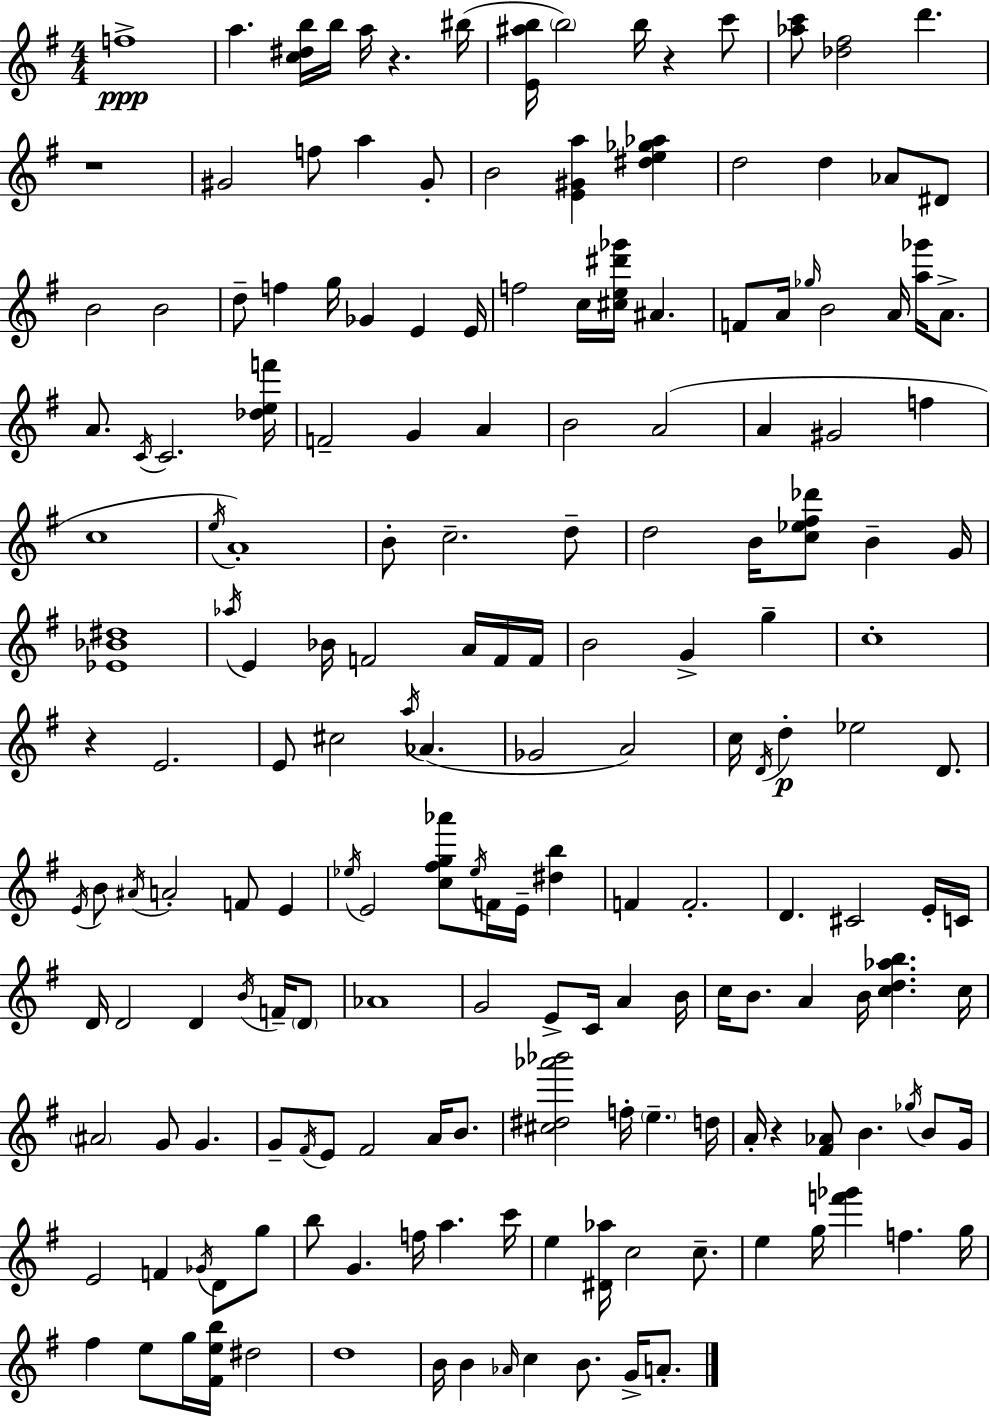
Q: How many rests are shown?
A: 5